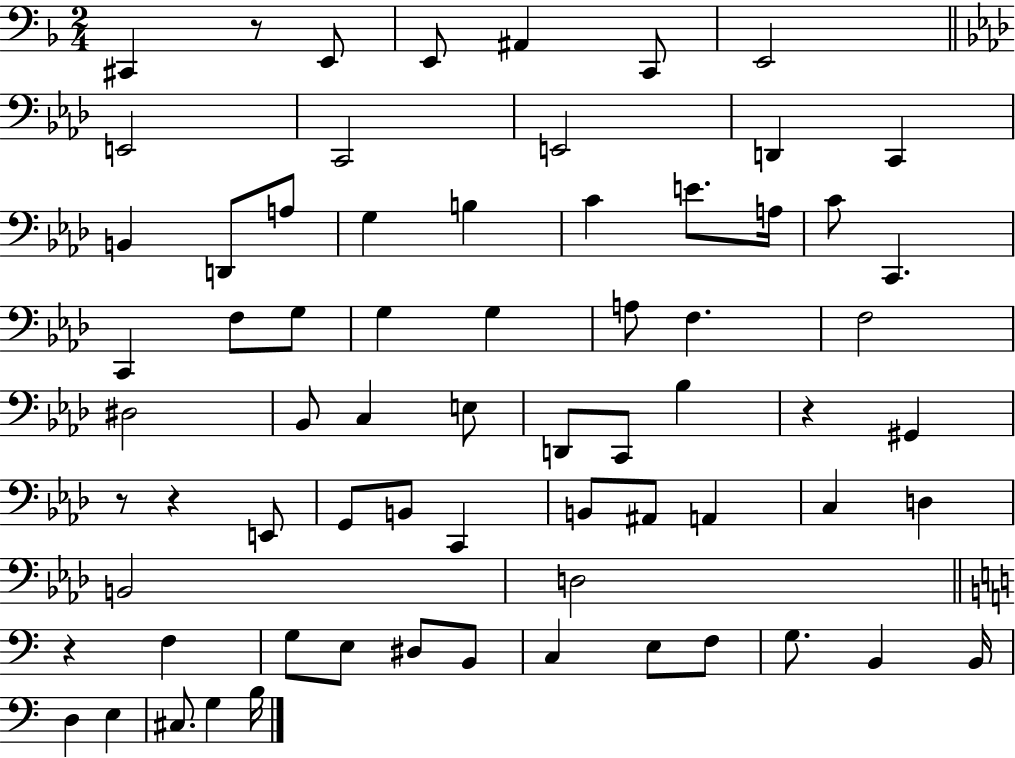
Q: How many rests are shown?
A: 5